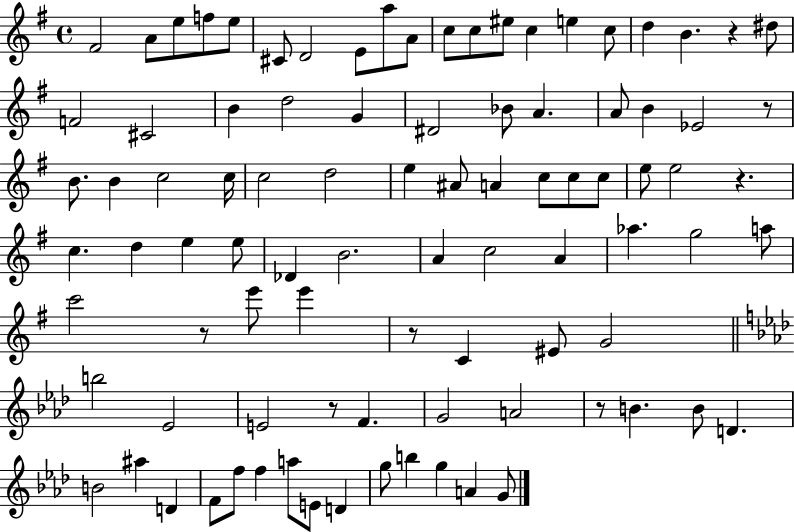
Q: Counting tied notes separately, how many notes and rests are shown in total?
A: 92